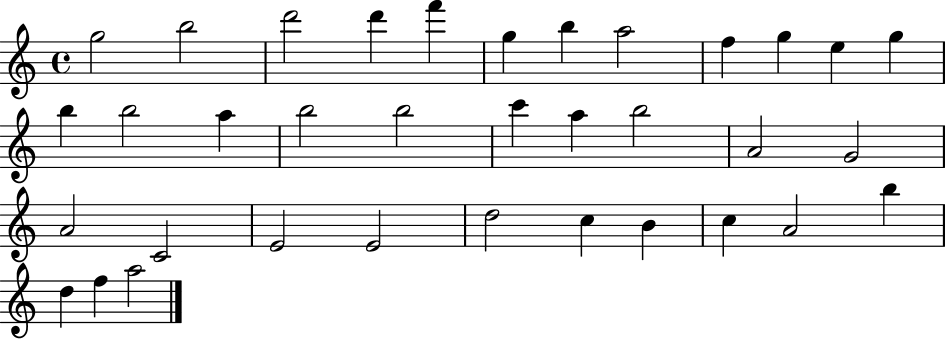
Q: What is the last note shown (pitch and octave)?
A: A5